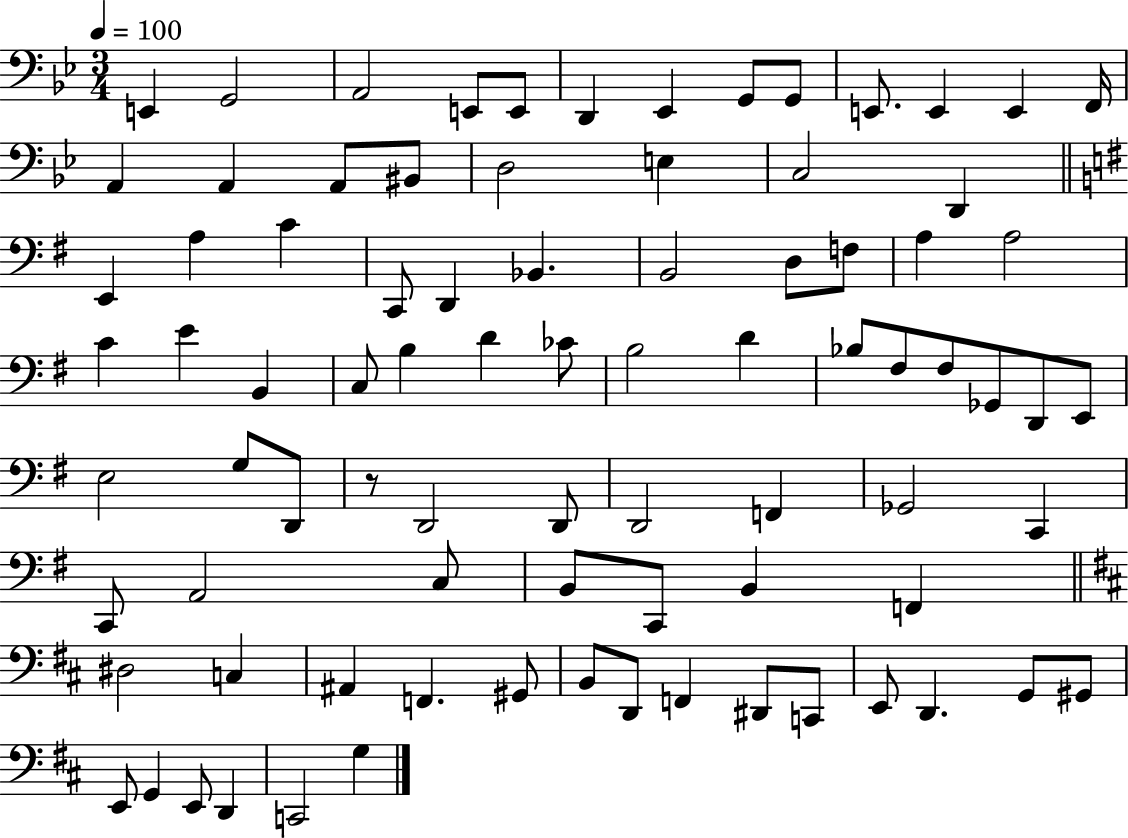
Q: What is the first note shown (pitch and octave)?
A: E2